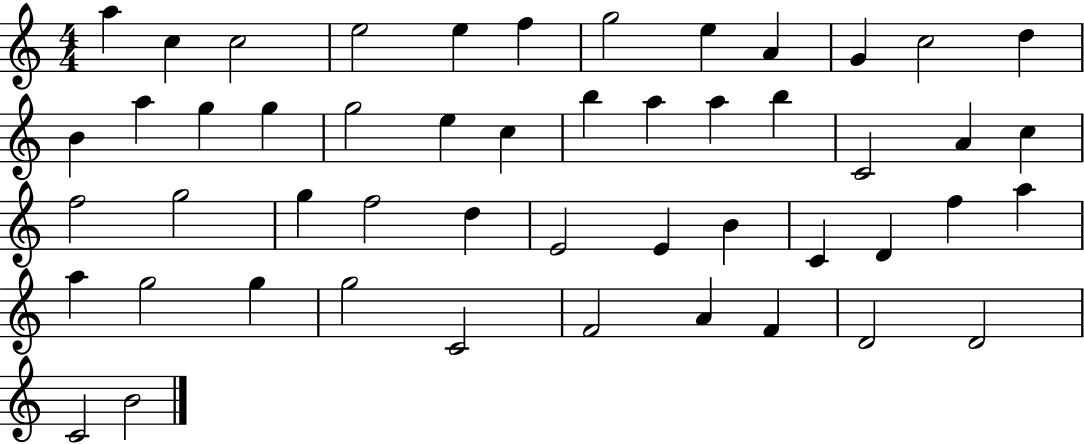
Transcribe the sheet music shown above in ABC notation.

X:1
T:
M:4/4
L:1/8
K:C
a2 c2 c4 | e4 e2 f2 | g4 e2 A2 | G2 c4 d2 |
B2 a2 g2 g2 | g4 e2 c2 | b2 a2 a2 b2 | C4 A2 c2 |
f4 g4 | g2 f4 d2 | E4 E2 B2 | C2 D2 f2 a2 |
a2 g4 g2 | g4 C4 | F4 A2 F2 | D4 D4 |
C4 B4 |]